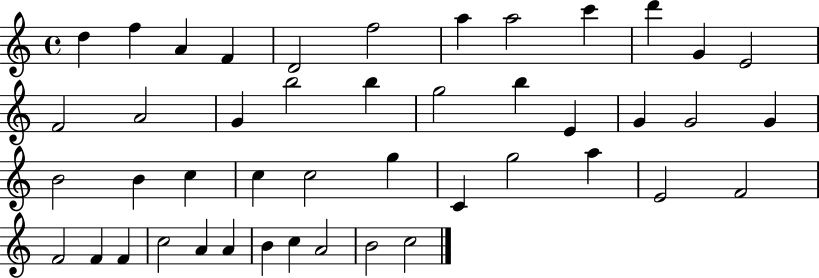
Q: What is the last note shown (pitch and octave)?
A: C5